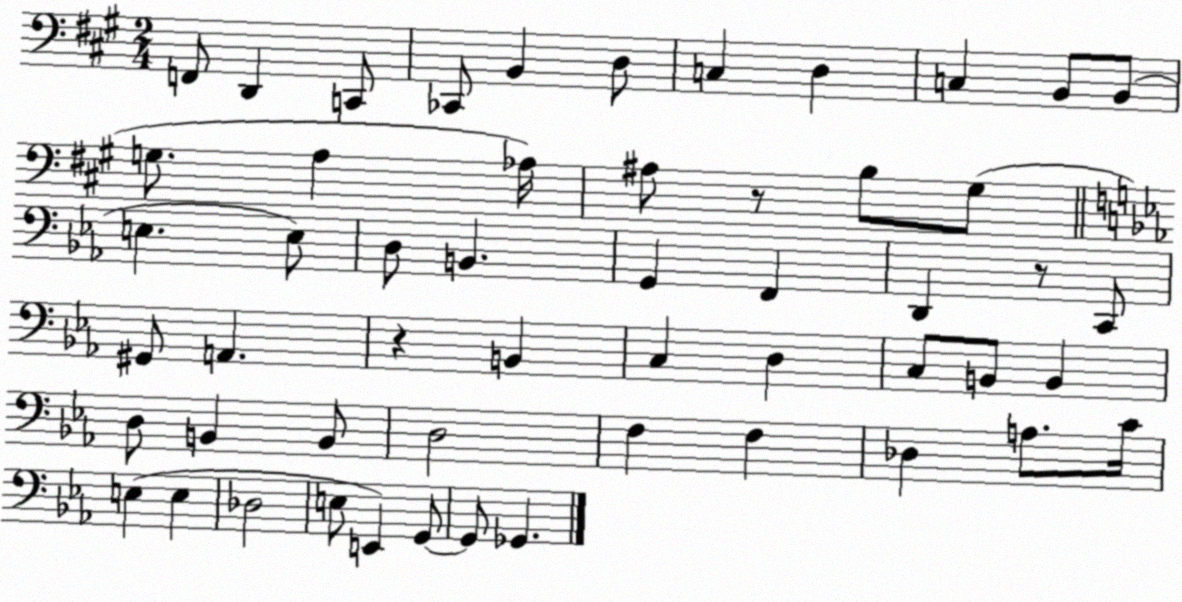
X:1
T:
M:2/4
L:1/8
K:A clef=bass
=F,, D,,2 =C,, | _C,, B,,2 D, | =C,2 D,2 | =C,2 B,, (B,, |
=G,3/2 A,2 _A,/2) | ^A, z B, (G, ||
K:Cm clef=bass
=E,3 =E,) | D, =B,,3 | G,,2 F,,2 | D,,2 z C,, |
^G,, =A,,3 | z2 =B,,2 | C,2 D,2 | C, =B,, =B,,2 |
D, =B,,2 =B,, | D,4 | F,2 F,2 | _D,2 =A,3/2 C/2 |
(=E,2 =E,2 | _D,4 | =E, =E,,2) G,,- | G,, _G,,3 |]